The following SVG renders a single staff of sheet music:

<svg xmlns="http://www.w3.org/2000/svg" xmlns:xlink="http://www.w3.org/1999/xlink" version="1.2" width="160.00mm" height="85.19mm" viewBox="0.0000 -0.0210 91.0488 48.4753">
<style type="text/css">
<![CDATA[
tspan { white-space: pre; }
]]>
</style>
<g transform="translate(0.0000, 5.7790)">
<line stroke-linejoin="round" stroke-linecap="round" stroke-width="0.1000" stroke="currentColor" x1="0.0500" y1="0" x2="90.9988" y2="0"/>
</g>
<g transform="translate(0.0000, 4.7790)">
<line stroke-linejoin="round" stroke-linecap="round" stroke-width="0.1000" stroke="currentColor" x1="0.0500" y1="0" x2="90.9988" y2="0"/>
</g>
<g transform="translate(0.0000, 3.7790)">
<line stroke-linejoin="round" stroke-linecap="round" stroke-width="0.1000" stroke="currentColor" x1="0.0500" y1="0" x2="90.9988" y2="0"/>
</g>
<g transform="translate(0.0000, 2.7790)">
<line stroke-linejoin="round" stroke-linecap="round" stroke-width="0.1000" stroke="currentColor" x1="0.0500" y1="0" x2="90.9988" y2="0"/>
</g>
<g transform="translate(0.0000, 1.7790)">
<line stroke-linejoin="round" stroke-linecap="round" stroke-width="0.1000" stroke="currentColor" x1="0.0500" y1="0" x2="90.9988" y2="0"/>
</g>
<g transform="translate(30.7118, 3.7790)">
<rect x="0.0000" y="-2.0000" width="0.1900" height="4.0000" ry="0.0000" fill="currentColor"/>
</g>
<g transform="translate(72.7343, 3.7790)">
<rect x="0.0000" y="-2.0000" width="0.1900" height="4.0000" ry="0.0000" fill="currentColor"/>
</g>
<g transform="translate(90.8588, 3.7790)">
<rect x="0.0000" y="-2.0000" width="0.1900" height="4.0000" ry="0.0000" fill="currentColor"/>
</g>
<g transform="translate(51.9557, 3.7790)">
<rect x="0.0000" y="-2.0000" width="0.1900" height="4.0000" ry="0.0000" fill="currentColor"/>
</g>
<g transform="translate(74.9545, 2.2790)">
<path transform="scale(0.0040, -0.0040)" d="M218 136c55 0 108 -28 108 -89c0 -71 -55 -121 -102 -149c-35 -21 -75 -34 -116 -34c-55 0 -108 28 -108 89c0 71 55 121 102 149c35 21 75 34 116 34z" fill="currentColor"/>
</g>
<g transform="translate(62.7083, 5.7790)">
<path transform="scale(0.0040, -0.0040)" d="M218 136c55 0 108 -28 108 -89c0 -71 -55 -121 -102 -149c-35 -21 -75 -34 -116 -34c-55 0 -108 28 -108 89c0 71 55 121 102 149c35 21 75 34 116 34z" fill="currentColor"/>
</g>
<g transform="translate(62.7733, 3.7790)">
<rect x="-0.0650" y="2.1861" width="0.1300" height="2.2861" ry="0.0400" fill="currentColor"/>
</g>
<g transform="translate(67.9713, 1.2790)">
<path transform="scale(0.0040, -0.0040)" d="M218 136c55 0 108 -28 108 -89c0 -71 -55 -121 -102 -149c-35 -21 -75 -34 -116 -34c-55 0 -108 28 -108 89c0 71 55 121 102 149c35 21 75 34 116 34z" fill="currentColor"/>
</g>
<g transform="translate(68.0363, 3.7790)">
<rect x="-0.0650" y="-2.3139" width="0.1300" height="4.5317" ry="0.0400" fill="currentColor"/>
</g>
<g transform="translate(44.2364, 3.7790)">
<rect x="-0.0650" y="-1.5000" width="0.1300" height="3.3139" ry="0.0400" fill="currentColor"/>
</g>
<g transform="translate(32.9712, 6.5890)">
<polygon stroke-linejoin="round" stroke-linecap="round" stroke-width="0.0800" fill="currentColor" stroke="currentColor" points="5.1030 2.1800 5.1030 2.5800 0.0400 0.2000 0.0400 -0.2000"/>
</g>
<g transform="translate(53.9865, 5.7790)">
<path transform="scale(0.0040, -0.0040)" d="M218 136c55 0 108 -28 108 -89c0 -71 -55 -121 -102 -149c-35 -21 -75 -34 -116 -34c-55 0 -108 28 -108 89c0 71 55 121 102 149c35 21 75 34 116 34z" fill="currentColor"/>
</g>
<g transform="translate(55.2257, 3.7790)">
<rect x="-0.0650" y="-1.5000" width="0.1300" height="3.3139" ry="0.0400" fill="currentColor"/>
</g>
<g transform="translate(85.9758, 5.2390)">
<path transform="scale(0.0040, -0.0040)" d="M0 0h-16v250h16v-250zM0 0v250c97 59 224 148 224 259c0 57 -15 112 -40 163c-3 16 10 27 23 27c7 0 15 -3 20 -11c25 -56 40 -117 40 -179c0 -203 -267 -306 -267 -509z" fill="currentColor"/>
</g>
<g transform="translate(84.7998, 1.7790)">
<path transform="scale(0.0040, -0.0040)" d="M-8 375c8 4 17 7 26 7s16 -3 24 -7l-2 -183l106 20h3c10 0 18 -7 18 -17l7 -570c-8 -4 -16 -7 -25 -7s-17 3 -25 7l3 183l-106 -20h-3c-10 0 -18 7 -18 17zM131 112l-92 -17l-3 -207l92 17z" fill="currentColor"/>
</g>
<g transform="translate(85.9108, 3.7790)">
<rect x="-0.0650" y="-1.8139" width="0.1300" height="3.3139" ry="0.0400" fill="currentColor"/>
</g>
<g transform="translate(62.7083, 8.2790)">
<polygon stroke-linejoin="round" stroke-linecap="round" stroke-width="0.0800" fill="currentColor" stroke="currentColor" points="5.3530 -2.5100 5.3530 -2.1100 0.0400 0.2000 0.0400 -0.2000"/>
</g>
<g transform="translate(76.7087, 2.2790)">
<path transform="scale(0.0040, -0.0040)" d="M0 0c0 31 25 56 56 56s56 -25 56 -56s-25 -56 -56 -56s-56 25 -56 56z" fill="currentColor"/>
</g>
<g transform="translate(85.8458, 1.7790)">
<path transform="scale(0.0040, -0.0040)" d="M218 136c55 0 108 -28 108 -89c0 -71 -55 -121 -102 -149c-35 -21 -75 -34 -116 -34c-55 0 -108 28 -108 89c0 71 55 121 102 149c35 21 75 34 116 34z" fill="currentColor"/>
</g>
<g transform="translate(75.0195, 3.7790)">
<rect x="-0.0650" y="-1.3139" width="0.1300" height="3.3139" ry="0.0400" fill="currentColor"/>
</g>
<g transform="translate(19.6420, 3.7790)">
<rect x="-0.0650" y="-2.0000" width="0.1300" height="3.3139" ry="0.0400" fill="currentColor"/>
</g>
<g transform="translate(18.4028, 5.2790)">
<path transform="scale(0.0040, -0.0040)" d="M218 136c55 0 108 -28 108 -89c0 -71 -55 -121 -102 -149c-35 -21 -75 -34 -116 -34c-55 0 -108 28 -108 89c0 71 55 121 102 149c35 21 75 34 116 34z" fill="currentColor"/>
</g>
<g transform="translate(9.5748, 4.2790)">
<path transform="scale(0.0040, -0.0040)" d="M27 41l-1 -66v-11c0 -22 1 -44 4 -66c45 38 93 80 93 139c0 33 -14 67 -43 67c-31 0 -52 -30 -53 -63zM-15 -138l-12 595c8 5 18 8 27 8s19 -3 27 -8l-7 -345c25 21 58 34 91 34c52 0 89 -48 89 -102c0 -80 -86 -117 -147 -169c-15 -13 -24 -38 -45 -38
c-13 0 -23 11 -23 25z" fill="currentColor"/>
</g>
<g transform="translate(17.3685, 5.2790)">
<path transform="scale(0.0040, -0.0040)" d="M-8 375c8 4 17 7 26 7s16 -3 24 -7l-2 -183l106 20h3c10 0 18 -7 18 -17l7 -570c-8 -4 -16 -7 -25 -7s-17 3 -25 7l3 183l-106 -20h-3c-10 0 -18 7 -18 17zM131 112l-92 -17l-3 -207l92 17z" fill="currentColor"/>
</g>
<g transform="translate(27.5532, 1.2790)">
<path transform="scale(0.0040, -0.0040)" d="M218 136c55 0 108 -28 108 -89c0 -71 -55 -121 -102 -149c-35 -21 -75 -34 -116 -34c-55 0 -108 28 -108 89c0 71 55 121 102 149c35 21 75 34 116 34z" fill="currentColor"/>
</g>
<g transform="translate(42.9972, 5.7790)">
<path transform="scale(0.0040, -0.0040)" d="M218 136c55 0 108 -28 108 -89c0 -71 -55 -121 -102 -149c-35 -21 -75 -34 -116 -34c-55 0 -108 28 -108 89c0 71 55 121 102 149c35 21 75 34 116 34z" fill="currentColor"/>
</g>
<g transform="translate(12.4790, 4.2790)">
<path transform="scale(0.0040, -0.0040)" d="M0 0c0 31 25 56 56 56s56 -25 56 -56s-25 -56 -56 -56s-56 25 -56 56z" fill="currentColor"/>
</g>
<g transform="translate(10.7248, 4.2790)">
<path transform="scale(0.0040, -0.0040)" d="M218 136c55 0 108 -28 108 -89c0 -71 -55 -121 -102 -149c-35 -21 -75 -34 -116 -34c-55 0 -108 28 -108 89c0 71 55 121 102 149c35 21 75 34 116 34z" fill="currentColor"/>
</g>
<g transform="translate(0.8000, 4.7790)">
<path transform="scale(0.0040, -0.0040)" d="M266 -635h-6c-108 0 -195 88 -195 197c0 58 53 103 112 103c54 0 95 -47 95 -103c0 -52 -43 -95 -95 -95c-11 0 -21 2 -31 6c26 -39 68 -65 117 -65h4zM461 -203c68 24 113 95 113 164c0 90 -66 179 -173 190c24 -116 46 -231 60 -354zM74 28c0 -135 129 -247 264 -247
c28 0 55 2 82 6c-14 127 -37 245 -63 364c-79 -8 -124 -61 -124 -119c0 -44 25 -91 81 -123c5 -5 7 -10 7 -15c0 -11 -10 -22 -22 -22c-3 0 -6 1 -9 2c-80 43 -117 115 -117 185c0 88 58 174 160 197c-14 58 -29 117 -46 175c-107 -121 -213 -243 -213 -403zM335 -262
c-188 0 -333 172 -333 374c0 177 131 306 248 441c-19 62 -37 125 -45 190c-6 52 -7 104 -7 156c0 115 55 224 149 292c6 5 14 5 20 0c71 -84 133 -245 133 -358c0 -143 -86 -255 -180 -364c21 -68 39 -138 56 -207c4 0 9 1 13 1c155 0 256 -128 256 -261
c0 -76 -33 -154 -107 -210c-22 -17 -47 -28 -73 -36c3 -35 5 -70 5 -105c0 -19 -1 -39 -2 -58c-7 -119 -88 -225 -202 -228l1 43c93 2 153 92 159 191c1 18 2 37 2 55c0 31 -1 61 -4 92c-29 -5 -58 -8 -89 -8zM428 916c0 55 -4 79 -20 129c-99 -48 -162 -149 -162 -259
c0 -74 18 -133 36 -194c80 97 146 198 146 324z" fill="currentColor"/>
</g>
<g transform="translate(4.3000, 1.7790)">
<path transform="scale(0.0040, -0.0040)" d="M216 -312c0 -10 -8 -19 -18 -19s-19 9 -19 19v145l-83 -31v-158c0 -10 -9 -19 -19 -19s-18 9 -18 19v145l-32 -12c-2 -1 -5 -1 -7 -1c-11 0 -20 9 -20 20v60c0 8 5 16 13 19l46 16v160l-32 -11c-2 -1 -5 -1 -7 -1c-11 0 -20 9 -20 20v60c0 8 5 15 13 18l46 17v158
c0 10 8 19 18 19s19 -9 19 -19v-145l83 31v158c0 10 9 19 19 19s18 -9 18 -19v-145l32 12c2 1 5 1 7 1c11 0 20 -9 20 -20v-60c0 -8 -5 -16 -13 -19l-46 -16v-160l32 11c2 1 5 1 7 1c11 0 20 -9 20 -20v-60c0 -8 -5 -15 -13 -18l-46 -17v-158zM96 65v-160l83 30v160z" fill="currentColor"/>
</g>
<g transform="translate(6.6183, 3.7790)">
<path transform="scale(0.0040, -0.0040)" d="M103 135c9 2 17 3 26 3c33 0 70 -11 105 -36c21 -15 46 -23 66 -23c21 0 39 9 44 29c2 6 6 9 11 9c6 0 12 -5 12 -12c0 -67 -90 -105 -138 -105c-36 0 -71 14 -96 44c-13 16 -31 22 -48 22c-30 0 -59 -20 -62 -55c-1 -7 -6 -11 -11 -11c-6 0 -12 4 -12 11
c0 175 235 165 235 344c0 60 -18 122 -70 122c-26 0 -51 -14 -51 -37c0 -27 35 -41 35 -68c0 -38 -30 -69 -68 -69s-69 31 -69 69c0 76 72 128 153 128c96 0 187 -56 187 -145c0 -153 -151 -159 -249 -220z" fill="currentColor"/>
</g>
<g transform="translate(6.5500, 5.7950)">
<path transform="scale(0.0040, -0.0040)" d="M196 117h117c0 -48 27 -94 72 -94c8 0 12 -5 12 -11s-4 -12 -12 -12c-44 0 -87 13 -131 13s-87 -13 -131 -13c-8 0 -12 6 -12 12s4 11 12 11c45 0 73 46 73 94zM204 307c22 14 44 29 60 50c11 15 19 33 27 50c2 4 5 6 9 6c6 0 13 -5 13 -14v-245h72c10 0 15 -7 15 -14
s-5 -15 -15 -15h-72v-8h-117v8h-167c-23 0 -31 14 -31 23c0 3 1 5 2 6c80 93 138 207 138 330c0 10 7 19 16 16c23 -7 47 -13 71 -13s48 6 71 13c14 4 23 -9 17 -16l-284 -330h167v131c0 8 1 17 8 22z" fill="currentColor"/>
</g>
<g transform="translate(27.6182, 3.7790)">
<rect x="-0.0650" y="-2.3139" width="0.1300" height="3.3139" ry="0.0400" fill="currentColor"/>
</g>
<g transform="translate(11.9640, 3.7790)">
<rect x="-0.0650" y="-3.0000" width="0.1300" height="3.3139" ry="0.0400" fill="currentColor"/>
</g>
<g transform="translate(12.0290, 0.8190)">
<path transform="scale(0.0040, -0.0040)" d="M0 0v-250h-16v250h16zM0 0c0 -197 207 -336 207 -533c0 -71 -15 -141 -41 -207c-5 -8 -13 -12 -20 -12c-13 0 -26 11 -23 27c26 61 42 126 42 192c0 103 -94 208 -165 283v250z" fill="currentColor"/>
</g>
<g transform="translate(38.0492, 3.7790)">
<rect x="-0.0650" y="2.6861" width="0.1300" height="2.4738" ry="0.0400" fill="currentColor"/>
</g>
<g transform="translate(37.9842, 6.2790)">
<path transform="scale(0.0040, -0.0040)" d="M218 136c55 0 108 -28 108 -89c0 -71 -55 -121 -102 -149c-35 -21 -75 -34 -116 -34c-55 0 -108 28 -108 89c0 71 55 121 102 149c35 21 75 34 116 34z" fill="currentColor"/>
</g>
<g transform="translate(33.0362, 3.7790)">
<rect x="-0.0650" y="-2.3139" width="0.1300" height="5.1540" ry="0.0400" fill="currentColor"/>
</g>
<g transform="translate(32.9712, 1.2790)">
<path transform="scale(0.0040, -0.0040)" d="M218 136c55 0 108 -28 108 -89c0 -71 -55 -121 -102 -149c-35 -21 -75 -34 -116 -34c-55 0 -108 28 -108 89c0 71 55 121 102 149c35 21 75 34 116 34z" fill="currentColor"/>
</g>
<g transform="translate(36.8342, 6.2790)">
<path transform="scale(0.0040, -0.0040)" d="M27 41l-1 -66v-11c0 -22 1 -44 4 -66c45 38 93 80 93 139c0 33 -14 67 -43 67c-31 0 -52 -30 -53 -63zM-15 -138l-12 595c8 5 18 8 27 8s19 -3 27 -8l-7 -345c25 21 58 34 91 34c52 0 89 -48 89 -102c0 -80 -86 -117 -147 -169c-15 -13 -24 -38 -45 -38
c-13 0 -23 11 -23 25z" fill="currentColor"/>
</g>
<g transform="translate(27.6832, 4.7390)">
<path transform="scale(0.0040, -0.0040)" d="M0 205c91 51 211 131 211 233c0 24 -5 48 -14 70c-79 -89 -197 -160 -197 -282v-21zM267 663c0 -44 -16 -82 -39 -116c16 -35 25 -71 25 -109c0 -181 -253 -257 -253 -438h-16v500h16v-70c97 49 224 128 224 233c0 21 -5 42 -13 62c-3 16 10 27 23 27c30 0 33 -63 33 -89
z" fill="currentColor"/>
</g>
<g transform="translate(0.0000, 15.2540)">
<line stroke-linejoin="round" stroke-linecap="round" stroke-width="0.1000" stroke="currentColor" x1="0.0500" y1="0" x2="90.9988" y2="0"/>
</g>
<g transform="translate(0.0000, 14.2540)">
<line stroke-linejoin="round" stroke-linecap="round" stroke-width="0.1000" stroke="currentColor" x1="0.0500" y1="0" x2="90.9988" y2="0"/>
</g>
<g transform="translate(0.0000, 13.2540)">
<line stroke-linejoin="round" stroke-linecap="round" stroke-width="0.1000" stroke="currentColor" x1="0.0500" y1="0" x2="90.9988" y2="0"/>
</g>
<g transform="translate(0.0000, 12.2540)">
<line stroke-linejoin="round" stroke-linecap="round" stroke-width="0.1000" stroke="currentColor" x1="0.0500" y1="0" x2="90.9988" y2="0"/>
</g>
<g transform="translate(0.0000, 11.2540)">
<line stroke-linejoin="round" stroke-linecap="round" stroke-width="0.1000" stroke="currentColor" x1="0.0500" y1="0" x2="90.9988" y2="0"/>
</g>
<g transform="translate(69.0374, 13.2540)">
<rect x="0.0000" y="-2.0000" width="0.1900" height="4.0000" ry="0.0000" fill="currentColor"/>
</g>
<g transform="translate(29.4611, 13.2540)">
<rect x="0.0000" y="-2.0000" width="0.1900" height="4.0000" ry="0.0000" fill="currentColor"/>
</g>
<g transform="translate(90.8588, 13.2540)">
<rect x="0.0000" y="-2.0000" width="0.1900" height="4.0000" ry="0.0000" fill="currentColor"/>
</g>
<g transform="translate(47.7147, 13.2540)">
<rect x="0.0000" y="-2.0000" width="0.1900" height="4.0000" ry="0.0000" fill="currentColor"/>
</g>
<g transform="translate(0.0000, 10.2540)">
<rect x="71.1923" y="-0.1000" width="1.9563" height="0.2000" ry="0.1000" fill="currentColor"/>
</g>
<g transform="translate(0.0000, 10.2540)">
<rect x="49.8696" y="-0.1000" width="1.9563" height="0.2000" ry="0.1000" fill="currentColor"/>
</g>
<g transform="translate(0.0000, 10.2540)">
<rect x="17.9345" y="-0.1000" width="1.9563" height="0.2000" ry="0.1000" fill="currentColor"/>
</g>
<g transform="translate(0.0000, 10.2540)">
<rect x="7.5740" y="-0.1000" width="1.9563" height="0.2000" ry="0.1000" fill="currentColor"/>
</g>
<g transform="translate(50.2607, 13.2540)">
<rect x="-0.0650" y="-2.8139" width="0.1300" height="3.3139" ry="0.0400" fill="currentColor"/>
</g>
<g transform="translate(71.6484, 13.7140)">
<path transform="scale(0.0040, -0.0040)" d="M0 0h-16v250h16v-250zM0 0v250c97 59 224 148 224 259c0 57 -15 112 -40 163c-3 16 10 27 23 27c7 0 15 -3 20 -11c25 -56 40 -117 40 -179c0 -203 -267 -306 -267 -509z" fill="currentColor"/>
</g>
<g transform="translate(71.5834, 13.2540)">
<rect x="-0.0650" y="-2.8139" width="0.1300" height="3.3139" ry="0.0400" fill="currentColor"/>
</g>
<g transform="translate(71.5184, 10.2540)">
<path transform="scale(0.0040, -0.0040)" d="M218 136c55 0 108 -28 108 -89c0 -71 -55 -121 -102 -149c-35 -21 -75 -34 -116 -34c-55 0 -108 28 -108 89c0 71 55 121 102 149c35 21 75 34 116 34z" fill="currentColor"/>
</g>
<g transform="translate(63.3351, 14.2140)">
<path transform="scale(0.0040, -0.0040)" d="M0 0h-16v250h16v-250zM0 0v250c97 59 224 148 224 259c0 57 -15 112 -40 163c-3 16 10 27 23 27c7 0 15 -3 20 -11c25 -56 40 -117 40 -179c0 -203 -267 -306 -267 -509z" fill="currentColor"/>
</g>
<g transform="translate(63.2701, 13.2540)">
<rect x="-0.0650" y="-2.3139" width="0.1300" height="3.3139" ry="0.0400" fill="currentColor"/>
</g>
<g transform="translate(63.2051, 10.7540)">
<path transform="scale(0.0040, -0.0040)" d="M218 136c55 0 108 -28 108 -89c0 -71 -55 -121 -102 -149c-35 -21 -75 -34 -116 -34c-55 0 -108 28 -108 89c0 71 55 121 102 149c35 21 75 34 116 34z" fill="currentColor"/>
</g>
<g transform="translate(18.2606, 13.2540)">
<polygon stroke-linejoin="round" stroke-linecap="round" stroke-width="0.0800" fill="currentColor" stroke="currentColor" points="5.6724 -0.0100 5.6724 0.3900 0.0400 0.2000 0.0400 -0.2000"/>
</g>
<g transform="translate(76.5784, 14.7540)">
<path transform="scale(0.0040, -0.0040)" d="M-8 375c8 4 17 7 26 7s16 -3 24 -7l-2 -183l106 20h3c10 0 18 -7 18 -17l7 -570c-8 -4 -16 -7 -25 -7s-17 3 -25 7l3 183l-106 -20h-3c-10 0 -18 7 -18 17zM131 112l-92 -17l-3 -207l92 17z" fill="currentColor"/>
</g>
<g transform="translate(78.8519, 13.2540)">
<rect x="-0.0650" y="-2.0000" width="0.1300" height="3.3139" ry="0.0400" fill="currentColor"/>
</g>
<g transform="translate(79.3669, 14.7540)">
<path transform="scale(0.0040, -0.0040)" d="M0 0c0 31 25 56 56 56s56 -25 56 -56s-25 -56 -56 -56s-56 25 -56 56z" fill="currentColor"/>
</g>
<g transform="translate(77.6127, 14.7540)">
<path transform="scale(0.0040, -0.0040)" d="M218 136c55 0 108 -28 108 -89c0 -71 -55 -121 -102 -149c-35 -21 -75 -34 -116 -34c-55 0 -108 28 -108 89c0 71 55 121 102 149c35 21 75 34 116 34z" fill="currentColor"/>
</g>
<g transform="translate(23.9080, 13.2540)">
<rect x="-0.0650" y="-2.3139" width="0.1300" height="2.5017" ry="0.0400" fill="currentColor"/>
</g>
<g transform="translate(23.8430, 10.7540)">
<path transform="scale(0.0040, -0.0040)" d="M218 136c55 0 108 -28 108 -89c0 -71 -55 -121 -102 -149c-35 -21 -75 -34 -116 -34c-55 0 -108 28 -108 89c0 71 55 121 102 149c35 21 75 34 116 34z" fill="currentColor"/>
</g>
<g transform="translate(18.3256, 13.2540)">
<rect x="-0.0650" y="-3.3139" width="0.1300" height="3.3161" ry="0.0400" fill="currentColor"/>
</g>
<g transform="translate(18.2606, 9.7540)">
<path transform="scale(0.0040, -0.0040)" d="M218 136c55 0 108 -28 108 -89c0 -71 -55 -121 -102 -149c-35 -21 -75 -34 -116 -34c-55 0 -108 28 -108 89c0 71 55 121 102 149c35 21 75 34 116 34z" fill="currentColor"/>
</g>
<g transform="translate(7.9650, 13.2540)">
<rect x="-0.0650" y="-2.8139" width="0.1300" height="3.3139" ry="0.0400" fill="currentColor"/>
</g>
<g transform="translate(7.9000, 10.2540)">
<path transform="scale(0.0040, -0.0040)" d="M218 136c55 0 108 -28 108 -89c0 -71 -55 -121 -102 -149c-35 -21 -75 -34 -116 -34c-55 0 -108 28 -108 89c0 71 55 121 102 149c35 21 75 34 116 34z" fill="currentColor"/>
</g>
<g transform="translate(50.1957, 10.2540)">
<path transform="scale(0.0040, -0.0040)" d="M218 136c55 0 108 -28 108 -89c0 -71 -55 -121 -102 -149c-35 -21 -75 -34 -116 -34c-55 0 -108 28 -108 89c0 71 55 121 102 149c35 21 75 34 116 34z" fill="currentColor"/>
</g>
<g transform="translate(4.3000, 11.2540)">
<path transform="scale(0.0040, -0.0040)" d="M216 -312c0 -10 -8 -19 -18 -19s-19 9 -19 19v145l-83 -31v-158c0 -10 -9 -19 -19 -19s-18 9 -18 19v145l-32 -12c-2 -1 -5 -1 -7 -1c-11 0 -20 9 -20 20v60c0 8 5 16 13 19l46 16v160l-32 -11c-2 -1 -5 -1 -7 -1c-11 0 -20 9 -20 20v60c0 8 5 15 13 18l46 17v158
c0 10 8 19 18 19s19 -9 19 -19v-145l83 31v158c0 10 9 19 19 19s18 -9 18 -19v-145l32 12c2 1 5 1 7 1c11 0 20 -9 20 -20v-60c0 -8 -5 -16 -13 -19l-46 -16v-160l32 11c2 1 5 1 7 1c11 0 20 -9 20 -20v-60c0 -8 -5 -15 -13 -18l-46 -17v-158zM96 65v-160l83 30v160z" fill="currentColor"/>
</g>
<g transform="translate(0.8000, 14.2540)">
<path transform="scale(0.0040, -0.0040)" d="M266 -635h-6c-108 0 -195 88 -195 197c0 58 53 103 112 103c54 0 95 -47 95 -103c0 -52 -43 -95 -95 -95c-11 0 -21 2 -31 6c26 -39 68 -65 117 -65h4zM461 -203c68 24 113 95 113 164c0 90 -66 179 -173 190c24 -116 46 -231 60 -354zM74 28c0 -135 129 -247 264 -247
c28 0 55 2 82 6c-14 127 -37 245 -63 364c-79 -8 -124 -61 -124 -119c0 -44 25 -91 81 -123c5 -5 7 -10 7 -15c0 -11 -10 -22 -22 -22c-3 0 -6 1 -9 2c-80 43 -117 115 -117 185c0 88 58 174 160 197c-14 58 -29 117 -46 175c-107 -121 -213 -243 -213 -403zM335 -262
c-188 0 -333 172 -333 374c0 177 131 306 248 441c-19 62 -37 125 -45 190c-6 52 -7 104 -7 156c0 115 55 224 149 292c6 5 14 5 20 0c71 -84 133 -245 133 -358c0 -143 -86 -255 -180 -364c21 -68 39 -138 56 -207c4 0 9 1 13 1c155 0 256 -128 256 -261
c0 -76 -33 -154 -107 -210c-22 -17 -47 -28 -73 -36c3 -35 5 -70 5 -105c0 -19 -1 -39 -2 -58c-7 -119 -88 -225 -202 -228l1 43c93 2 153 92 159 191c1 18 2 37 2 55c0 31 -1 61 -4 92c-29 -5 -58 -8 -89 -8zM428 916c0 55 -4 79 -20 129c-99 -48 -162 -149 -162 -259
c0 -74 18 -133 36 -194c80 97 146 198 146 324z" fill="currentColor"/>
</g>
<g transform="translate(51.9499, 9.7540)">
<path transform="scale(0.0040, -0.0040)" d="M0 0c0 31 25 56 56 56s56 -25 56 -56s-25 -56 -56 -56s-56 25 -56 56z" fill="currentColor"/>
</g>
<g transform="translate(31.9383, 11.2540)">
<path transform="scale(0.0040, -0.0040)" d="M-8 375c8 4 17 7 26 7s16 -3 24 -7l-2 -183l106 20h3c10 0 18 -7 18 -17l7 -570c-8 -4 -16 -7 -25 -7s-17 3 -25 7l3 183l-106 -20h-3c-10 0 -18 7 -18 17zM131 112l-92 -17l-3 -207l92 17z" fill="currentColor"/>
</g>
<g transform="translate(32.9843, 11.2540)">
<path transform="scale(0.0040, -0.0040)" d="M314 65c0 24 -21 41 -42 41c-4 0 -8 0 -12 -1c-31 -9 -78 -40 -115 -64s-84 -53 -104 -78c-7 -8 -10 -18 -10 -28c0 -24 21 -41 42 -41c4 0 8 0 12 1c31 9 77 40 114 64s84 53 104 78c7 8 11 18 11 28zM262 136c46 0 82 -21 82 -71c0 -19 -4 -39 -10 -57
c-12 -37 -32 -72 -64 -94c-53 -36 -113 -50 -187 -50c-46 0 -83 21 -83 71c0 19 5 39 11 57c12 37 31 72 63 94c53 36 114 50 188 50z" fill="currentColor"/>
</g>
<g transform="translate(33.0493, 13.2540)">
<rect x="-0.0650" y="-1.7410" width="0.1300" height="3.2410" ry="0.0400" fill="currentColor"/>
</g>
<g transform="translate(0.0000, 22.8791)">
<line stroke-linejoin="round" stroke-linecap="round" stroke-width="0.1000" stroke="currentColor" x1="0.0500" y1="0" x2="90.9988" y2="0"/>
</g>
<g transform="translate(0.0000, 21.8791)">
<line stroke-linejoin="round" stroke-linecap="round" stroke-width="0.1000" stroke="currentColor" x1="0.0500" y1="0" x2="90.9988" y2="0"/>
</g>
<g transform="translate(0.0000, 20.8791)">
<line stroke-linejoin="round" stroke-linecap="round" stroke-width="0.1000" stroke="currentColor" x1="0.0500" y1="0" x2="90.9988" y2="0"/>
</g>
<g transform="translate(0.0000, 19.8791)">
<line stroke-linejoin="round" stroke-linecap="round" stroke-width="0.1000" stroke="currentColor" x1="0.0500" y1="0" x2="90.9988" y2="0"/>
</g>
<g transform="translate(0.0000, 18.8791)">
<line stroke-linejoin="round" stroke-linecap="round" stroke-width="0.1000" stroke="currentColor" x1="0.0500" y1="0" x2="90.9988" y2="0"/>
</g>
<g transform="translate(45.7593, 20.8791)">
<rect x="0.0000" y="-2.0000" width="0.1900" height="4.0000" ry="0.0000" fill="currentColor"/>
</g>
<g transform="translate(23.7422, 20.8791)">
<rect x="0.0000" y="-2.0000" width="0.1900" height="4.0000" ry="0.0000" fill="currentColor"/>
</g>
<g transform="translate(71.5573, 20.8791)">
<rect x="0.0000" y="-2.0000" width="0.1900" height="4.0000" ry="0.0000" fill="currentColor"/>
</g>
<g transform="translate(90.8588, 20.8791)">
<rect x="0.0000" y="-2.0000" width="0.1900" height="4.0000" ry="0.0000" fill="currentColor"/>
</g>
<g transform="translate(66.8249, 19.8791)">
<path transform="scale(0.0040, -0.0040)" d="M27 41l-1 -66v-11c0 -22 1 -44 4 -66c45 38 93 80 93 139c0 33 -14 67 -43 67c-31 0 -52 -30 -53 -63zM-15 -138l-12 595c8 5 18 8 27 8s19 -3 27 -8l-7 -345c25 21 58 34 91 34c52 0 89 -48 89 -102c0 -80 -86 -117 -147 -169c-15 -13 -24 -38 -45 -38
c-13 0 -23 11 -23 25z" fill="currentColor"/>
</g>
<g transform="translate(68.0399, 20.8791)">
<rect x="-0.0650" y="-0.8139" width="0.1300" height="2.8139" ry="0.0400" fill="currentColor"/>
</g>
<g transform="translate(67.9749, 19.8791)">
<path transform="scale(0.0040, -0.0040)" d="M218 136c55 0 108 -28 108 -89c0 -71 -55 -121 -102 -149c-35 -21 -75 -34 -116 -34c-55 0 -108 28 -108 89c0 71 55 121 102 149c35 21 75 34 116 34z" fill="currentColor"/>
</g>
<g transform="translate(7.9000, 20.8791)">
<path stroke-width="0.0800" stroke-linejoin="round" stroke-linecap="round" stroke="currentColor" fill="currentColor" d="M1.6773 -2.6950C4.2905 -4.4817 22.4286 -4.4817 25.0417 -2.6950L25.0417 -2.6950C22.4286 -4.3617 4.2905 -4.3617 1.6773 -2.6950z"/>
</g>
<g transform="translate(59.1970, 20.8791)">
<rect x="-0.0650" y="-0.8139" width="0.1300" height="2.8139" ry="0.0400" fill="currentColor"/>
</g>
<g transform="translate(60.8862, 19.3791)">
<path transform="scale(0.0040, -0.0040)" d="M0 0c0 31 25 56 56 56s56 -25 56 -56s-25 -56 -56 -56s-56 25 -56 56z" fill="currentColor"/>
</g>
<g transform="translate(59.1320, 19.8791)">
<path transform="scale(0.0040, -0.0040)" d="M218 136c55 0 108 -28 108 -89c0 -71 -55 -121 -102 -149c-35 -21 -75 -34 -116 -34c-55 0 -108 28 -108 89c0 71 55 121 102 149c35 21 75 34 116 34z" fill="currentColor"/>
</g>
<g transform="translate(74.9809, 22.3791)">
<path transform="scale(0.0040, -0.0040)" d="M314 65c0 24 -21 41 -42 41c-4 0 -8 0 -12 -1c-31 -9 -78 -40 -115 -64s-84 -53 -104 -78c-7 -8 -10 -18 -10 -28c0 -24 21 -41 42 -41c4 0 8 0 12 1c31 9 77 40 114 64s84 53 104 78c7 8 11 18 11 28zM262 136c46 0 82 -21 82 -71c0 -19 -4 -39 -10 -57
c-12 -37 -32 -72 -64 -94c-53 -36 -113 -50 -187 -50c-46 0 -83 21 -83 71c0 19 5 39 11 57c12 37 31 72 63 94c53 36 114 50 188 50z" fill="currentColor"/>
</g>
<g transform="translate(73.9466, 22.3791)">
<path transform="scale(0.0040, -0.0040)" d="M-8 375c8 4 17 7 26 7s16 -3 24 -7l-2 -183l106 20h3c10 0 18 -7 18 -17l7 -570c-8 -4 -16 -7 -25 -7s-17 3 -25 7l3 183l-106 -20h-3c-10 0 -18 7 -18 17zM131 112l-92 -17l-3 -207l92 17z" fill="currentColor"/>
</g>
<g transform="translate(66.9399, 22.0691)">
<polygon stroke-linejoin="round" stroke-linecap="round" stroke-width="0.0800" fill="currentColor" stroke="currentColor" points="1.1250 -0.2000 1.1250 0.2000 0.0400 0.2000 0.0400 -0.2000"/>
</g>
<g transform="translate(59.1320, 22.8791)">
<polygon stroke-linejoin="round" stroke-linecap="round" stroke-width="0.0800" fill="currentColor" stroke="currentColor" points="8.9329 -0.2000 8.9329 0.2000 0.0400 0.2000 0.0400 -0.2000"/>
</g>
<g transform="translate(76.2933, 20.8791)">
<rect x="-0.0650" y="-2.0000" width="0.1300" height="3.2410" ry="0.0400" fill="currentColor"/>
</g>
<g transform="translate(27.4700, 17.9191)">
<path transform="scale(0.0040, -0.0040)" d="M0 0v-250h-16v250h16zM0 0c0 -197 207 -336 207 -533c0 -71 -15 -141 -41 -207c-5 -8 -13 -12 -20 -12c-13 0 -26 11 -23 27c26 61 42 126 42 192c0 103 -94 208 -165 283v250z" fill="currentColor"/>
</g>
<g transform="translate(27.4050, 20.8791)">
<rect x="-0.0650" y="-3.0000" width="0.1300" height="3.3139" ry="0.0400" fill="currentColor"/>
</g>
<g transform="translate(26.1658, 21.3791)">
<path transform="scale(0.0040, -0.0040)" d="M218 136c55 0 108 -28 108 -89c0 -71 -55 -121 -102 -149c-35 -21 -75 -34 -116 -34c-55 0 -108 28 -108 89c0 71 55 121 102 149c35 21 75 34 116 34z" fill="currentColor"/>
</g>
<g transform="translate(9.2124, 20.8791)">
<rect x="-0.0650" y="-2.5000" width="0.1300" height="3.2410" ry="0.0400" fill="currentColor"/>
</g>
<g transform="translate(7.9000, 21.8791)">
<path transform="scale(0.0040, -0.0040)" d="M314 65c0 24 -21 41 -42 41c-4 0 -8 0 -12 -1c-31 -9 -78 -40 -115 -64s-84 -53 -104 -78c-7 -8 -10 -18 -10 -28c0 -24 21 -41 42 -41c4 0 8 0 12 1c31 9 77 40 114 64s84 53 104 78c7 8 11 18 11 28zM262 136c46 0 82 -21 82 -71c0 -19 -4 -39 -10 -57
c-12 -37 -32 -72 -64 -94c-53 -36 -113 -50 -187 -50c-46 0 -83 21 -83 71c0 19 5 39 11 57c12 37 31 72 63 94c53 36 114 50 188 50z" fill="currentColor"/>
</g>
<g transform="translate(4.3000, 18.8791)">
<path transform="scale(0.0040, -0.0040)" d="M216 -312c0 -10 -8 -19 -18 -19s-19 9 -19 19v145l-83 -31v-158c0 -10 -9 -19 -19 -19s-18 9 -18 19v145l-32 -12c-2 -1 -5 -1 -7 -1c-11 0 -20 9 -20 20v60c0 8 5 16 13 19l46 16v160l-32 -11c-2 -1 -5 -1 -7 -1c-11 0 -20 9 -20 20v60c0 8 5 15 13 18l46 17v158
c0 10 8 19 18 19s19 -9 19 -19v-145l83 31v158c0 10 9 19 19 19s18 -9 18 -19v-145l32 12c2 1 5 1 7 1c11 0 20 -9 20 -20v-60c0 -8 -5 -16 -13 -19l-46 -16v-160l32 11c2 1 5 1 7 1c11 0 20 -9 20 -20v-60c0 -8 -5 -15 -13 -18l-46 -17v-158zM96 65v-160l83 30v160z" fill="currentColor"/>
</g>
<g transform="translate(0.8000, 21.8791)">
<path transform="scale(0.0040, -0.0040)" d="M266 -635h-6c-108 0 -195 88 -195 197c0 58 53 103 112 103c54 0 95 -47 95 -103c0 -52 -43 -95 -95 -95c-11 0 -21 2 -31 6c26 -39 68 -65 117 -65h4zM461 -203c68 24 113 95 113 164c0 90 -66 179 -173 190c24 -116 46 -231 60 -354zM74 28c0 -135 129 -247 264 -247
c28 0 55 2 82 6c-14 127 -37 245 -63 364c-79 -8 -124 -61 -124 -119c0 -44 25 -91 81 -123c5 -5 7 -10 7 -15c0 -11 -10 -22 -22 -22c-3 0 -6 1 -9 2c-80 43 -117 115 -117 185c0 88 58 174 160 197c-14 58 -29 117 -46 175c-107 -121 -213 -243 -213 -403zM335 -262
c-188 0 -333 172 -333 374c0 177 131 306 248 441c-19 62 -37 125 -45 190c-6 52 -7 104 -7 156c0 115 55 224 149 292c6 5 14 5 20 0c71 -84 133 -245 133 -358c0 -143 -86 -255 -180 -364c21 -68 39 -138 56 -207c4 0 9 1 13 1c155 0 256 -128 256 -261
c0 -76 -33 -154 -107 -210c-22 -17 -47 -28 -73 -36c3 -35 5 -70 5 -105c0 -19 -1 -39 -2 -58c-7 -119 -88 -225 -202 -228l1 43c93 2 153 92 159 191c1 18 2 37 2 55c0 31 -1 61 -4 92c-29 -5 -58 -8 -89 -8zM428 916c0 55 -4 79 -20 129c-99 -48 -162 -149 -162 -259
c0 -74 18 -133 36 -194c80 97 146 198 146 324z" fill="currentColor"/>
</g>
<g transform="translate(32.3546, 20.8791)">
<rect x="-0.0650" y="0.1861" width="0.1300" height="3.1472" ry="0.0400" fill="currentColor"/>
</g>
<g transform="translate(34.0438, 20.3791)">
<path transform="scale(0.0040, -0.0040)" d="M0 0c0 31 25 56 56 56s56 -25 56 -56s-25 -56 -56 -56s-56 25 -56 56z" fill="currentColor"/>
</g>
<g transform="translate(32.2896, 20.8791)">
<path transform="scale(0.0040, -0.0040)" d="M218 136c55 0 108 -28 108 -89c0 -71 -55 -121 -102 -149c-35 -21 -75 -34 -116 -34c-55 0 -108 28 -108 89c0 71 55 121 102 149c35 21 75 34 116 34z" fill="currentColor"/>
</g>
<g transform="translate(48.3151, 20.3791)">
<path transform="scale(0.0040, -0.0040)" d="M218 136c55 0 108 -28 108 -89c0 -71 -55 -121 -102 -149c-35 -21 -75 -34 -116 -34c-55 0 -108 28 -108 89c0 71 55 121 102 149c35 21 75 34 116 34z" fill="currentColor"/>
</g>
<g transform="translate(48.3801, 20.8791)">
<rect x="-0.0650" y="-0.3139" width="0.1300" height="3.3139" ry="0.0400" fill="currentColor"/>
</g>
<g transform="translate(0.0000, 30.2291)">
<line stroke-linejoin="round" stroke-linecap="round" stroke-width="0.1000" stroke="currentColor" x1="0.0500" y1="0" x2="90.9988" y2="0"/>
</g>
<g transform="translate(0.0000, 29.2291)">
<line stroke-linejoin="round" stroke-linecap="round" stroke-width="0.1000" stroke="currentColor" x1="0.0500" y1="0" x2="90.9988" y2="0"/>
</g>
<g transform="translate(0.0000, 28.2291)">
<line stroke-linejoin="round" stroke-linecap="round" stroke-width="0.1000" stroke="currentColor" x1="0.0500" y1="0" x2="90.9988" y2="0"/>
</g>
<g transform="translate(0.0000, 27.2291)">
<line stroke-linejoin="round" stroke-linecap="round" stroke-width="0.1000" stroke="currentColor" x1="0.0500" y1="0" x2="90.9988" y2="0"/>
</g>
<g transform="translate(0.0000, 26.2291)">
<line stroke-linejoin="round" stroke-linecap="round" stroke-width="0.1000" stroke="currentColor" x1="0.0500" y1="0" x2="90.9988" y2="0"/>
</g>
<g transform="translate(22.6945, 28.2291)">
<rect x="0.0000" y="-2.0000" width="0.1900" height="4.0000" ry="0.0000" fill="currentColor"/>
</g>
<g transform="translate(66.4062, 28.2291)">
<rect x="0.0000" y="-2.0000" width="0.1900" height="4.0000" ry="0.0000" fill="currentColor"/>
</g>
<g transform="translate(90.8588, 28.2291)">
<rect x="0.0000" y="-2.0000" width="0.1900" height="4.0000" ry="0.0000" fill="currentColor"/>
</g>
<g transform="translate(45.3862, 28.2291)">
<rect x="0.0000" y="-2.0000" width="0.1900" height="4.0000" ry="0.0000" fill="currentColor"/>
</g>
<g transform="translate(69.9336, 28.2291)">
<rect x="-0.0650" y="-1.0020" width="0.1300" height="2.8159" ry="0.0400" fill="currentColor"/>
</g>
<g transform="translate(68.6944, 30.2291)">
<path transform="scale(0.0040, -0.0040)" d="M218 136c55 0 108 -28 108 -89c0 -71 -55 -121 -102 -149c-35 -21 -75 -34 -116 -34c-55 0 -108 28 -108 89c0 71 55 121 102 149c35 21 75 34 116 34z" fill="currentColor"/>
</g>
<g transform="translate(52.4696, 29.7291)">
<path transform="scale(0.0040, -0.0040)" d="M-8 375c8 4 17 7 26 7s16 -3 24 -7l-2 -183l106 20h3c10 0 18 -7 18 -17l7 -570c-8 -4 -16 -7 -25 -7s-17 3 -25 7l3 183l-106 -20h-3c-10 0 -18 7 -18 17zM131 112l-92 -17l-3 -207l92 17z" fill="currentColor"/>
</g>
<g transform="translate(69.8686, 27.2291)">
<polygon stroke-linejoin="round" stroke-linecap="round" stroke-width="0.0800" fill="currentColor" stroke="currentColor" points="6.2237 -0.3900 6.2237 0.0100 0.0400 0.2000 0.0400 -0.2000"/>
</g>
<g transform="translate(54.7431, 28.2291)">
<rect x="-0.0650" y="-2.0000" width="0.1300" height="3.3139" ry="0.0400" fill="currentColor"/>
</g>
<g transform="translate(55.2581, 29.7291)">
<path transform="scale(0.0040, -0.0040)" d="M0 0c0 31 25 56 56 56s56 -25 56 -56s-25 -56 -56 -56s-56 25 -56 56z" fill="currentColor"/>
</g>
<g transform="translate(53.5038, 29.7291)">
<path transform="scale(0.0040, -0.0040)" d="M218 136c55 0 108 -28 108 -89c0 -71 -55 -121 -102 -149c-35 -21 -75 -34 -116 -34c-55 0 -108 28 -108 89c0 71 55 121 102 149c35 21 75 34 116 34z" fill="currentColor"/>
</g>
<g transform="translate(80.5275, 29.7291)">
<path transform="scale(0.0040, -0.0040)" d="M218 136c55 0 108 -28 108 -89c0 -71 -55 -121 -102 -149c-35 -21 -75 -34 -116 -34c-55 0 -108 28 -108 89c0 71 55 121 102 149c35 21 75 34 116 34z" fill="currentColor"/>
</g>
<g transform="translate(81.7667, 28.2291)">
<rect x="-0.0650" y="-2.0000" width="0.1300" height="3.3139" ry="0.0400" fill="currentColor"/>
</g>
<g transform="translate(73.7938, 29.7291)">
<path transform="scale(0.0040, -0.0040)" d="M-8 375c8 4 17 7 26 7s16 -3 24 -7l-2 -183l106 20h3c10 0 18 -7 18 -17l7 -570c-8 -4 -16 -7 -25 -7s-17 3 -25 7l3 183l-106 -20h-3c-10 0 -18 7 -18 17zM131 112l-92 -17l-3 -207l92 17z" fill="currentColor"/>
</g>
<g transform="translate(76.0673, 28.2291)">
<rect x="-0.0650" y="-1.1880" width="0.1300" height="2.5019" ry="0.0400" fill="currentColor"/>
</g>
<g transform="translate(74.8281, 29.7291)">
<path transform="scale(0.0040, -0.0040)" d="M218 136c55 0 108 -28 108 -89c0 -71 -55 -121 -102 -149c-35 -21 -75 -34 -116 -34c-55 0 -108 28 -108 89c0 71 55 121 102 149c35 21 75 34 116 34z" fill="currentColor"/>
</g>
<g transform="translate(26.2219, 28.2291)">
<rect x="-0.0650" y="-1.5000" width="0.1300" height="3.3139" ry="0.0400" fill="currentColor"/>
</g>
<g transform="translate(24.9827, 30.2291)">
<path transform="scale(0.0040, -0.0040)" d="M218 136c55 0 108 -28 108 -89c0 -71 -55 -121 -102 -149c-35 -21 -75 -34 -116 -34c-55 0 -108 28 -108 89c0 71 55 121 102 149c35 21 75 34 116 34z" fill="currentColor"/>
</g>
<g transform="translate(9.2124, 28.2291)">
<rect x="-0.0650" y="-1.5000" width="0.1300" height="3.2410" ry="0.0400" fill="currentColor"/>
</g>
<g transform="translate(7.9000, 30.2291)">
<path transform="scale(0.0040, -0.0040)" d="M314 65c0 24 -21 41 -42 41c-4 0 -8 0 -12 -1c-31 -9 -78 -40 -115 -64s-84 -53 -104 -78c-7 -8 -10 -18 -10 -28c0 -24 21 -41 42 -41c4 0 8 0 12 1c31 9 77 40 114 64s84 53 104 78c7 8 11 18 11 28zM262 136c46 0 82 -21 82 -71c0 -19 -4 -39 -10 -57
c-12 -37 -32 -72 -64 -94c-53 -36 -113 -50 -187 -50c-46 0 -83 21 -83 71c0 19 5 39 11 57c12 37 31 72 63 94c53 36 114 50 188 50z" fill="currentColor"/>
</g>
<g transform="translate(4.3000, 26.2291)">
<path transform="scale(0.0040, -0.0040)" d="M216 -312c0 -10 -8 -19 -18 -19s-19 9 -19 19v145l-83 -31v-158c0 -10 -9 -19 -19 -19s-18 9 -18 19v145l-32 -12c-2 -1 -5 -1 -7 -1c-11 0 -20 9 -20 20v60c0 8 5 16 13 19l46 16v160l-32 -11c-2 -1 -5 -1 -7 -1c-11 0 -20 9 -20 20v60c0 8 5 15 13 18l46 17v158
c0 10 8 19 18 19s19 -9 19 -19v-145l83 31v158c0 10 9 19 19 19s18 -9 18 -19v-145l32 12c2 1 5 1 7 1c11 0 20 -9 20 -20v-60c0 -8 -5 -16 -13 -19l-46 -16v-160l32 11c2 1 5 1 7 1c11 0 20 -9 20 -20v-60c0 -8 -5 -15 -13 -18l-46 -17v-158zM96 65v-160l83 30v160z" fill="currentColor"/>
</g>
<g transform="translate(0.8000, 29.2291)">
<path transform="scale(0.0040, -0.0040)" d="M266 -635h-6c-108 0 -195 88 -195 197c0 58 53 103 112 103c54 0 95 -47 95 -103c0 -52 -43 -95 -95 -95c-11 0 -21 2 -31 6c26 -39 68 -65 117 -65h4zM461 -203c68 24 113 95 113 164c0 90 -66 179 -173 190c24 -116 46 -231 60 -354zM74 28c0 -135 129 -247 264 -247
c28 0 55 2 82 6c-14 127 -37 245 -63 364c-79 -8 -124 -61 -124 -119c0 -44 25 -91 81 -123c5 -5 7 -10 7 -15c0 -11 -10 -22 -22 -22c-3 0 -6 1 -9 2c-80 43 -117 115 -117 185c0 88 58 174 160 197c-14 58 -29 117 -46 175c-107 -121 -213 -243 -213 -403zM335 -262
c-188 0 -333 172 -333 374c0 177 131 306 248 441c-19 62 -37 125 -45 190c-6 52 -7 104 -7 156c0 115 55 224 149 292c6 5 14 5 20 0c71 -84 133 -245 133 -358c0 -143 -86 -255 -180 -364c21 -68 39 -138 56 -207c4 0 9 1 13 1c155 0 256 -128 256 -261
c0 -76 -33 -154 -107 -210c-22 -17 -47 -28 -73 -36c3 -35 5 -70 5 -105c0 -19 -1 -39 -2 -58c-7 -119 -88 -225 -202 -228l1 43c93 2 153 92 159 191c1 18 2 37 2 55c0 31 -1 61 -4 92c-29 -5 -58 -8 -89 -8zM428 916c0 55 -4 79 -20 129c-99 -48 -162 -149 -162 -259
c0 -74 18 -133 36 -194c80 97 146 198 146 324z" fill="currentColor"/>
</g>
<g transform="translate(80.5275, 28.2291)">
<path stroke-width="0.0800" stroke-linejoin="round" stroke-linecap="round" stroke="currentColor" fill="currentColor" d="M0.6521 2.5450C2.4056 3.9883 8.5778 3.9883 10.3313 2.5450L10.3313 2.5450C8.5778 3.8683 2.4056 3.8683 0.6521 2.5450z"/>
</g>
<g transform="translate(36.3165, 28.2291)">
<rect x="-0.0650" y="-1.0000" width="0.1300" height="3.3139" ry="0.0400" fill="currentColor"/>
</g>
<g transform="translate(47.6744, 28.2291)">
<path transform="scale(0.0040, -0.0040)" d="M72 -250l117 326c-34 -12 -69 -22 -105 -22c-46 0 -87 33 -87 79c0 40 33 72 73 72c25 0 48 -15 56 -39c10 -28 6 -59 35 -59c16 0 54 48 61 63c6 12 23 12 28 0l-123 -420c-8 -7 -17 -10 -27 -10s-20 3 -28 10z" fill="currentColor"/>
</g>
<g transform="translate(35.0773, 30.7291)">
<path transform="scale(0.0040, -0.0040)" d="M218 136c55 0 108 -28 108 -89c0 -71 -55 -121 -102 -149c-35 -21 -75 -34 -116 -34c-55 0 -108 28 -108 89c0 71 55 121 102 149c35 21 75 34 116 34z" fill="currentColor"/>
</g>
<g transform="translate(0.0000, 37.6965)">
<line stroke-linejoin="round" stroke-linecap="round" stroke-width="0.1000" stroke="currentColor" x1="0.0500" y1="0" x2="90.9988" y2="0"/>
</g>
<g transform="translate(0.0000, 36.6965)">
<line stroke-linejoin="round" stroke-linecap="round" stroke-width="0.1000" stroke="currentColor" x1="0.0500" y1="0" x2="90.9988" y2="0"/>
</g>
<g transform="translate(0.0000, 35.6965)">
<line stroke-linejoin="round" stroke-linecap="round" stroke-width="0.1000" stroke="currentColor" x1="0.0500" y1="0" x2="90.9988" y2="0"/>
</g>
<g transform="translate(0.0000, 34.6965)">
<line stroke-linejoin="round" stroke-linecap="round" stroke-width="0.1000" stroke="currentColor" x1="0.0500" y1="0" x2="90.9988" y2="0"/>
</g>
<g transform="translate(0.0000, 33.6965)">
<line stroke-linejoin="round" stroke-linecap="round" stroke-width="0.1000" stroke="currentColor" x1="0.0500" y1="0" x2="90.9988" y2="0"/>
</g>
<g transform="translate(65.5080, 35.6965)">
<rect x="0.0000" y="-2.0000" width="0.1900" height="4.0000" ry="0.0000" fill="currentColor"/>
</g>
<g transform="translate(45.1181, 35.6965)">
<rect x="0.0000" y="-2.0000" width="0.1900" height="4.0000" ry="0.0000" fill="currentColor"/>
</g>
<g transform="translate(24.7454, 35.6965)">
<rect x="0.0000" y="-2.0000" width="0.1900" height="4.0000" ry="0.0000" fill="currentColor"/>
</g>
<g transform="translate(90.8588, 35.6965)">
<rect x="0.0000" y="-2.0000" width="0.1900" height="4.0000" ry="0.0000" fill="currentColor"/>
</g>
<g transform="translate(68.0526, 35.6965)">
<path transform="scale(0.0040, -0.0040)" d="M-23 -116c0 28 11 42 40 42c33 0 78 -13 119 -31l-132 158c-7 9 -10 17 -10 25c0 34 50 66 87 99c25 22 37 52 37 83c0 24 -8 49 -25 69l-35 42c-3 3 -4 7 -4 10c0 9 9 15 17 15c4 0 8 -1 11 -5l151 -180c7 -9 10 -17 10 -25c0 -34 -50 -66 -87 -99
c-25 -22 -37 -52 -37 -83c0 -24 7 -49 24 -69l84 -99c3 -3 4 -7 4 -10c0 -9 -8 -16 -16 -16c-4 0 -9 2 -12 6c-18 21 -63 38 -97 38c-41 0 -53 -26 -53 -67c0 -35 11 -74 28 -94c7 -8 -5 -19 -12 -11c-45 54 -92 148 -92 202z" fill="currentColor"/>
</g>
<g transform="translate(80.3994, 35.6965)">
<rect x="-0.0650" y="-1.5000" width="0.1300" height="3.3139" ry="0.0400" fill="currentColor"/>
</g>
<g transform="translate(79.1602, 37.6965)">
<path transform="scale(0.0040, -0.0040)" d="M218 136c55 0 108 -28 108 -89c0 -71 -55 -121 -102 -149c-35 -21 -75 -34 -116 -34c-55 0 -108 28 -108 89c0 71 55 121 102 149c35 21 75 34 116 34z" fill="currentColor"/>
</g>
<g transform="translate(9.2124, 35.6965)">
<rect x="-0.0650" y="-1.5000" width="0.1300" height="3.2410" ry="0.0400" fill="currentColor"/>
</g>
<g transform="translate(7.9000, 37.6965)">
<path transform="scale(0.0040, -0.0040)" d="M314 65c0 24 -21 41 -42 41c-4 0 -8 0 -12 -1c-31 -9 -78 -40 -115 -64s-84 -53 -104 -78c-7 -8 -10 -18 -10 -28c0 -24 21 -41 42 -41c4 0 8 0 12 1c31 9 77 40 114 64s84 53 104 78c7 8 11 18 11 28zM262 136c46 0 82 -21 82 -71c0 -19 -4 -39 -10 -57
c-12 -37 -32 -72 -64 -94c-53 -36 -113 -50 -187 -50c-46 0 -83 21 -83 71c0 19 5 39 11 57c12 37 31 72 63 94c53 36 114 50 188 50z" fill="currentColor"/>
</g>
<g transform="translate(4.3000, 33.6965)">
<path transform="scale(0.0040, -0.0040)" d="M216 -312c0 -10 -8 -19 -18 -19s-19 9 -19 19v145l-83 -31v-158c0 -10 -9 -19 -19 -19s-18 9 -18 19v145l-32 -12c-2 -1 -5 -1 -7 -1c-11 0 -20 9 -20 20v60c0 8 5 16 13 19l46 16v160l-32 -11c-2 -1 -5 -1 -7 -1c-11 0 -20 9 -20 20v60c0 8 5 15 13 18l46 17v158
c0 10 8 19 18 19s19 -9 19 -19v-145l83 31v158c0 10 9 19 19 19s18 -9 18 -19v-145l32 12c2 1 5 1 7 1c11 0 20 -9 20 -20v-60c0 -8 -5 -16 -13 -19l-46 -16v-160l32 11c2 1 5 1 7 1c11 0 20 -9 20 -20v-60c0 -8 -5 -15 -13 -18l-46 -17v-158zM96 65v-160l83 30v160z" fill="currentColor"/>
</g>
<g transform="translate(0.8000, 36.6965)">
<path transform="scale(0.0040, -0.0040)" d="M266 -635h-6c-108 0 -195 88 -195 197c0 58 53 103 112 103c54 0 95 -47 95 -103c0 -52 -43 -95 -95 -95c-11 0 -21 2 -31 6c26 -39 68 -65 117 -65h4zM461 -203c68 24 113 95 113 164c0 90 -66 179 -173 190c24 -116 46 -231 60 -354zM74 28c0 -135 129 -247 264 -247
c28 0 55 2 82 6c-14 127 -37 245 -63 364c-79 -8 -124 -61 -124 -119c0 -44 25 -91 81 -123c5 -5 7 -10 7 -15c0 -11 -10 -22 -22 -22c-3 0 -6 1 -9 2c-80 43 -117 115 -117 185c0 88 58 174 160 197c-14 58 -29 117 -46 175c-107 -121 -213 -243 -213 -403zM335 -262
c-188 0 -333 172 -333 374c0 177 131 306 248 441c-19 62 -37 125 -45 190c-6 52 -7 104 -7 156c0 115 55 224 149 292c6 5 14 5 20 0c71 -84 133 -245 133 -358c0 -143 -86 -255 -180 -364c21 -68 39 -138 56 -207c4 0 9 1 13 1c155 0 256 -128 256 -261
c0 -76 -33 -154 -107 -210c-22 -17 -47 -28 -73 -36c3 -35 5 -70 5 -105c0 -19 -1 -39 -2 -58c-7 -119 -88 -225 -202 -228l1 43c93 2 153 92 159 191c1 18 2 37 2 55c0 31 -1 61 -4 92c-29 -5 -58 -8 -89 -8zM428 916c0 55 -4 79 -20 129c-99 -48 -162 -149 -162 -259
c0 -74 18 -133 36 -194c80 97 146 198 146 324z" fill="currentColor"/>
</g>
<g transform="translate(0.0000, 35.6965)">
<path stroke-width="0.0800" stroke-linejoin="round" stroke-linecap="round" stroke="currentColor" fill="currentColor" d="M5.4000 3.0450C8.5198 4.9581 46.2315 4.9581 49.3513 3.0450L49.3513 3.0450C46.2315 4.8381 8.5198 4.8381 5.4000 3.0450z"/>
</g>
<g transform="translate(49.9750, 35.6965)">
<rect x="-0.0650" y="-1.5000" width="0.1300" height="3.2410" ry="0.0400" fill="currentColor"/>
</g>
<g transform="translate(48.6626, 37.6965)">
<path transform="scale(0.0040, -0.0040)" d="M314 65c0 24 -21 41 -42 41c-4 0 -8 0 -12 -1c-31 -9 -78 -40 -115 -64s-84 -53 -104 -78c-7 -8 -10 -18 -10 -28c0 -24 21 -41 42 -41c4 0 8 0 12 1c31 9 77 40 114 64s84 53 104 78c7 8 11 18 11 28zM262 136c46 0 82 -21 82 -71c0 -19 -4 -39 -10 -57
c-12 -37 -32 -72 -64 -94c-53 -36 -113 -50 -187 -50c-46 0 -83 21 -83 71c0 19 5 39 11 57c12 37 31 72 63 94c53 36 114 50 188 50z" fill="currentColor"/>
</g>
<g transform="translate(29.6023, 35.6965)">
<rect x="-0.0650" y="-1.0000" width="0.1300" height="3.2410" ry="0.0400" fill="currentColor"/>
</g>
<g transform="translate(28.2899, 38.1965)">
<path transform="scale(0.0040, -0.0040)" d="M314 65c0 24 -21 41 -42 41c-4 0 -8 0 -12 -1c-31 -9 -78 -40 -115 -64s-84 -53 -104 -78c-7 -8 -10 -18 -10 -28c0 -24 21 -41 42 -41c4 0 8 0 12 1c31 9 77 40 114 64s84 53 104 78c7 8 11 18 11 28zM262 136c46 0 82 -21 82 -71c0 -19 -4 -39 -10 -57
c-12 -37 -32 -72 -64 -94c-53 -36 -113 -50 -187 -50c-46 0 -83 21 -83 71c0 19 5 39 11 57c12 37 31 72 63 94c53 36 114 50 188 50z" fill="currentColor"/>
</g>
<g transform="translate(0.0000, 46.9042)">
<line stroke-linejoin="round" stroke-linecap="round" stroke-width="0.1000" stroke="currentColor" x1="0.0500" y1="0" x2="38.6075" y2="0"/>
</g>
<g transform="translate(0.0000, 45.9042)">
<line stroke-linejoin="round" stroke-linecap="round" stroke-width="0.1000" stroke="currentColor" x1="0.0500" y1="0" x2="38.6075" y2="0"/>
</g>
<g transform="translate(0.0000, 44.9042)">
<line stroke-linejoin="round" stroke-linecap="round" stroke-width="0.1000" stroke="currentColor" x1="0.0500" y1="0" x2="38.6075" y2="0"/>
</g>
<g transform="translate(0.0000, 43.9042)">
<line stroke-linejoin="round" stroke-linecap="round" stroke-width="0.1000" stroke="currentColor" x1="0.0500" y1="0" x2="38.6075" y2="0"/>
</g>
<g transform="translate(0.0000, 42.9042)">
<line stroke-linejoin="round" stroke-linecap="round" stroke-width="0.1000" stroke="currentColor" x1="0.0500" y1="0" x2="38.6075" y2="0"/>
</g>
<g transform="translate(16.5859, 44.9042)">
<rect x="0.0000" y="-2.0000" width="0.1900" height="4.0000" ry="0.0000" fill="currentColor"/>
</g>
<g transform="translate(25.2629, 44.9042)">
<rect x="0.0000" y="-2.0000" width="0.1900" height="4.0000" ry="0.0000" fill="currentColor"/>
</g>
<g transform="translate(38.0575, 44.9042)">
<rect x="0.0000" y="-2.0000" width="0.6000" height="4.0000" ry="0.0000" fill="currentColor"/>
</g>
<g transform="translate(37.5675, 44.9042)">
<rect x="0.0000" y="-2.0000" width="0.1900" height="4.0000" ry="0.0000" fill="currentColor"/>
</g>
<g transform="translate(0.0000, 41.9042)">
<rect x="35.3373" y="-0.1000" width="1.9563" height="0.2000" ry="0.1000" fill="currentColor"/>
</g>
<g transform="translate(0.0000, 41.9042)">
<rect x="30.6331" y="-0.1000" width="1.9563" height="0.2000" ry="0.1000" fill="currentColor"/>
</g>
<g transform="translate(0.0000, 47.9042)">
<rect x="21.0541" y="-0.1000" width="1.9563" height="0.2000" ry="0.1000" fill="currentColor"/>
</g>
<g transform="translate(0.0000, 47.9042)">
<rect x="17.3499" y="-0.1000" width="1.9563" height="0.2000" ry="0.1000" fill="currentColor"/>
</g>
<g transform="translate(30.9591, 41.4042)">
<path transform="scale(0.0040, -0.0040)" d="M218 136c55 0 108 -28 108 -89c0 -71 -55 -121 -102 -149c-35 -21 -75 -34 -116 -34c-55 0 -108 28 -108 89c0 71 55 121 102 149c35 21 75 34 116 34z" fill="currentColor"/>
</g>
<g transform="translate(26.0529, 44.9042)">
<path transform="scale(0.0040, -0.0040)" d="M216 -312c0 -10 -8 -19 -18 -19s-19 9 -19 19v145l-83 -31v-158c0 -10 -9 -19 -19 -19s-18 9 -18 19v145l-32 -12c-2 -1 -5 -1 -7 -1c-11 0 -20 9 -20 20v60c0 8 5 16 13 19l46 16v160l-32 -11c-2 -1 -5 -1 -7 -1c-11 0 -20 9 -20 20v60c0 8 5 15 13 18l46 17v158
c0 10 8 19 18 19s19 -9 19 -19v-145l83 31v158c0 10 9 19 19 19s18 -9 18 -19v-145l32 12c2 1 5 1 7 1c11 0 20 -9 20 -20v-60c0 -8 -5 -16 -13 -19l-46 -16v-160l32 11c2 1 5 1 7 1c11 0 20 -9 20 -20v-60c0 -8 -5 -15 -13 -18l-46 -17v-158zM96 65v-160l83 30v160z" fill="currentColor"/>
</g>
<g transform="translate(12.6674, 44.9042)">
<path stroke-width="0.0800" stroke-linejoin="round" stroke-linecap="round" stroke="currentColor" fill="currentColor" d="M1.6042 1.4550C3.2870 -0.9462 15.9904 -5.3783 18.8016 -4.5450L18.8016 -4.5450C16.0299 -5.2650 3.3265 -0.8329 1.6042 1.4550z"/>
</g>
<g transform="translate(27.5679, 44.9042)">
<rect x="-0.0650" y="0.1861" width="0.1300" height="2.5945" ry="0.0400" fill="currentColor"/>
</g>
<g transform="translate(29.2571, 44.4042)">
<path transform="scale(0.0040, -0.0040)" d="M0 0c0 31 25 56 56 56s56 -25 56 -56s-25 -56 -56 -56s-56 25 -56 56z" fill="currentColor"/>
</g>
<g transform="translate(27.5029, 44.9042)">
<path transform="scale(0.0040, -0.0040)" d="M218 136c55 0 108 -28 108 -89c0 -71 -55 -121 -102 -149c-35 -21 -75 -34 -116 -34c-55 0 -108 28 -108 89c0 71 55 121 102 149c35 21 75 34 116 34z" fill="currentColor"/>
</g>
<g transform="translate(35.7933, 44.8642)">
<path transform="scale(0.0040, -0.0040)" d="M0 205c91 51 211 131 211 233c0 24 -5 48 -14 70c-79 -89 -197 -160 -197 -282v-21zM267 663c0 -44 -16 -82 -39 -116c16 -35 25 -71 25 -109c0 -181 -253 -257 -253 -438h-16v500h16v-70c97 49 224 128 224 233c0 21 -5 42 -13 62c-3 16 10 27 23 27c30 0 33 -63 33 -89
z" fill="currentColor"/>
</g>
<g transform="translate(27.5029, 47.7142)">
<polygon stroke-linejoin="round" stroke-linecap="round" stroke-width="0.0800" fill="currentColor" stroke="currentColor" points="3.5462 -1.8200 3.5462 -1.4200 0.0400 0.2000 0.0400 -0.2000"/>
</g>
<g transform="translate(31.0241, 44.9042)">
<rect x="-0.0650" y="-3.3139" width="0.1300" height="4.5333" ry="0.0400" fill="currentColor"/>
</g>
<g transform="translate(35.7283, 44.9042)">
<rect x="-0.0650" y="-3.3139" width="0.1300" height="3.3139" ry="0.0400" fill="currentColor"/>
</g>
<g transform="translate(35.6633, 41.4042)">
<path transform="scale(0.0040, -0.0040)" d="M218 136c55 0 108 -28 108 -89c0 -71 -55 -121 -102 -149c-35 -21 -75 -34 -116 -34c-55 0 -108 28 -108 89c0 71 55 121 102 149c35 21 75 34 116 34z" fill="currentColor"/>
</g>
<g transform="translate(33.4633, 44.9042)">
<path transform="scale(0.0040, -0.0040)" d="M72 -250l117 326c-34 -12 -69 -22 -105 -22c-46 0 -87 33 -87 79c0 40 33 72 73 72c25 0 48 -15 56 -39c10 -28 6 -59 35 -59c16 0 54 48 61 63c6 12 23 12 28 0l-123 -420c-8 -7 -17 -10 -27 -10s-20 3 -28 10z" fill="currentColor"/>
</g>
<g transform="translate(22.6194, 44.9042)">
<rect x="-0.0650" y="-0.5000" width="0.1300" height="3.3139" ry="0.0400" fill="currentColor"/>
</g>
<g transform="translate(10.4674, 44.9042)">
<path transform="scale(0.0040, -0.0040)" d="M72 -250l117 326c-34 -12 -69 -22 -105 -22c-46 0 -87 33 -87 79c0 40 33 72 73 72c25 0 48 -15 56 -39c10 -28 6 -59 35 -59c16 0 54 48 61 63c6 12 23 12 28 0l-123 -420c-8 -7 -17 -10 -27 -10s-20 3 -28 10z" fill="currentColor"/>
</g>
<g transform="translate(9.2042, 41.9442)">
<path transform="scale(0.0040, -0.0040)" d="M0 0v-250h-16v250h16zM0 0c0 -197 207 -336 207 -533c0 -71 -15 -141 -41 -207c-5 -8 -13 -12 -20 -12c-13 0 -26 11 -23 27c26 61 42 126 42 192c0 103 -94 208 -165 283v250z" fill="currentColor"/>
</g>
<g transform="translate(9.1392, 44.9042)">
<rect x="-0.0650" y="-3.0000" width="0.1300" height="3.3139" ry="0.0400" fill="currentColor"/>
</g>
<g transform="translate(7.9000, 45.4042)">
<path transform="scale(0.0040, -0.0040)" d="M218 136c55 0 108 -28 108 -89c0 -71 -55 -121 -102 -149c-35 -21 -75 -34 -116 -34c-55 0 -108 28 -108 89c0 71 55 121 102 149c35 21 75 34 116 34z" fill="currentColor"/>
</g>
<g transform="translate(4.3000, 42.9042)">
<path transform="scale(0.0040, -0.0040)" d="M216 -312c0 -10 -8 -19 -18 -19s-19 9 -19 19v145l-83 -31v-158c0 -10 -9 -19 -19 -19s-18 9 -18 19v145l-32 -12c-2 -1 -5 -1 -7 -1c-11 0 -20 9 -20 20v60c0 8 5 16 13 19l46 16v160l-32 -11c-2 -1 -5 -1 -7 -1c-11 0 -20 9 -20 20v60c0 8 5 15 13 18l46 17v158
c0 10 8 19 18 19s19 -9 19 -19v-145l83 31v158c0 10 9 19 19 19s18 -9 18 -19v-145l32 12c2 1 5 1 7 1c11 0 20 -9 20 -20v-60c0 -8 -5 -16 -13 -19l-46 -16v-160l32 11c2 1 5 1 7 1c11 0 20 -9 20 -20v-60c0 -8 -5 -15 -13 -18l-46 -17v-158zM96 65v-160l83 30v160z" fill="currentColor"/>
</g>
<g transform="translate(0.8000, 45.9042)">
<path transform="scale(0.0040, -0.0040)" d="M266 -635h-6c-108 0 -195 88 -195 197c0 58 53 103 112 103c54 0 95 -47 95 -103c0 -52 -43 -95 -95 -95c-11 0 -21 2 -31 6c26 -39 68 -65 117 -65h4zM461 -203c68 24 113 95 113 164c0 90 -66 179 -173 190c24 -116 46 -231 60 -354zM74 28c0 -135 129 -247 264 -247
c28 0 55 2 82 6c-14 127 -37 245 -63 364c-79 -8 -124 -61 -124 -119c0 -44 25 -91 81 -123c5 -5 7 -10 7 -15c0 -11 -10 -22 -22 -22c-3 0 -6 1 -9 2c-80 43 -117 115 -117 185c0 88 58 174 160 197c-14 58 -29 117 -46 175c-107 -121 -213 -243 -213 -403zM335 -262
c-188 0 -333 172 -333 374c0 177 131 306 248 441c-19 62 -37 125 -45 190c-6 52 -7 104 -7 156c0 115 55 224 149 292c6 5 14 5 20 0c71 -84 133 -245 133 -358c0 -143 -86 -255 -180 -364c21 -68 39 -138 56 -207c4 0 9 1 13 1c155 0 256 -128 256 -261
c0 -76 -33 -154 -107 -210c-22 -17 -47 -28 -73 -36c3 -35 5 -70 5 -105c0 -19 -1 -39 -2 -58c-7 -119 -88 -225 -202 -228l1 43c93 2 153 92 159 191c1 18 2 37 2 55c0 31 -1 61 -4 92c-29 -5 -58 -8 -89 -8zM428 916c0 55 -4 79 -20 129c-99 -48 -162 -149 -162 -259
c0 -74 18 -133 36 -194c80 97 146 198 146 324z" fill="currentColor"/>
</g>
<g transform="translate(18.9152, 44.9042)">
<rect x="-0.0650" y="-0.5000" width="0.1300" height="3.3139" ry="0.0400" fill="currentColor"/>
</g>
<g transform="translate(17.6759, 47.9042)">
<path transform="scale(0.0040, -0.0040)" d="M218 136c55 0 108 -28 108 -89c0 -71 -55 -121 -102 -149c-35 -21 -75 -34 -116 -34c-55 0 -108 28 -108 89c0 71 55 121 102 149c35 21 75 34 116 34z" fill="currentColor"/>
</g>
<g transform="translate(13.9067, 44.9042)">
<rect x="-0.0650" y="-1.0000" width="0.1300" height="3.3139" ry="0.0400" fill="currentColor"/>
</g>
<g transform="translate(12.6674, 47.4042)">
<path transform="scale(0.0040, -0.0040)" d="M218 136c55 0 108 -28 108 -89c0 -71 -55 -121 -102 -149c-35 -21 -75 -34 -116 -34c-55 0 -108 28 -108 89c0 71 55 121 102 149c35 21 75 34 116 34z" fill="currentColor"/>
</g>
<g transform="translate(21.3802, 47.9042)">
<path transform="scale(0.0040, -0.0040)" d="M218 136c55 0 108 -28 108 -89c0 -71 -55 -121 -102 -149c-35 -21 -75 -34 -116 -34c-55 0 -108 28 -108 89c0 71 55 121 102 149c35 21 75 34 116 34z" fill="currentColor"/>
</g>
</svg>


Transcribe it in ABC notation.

X:1
T:
M:2/4
L:1/8
K:G
_A3/2 =F2 g/2 | g _D E2 | E2 E g | e3 =f |
a2 b g | =f4 | a3 g | a =F3 |
(G4 | A B3) | c2 d3/2 _d/2 | =F4 |
E4 | E2 D2 | z =F3 | E =F (=F2 |
E4 | D4 | E4) | z2 E2 |
A z (D2 | C2 C2 | ^B3/2 =b) z =b/2 |]